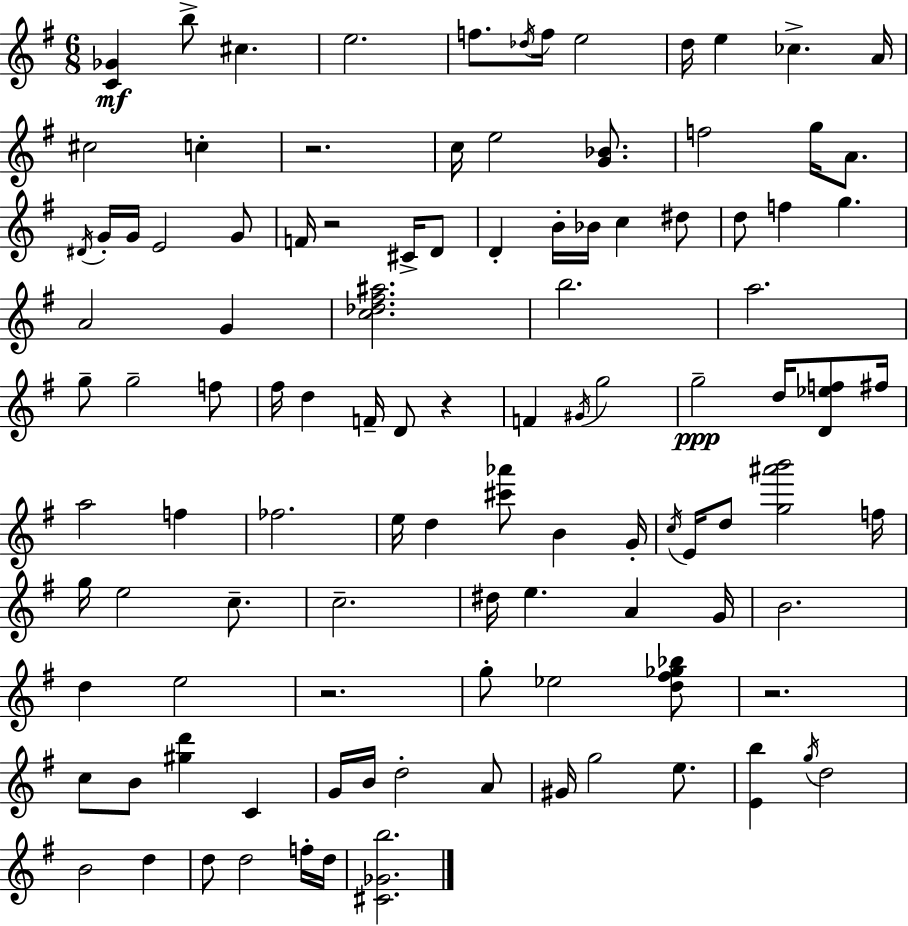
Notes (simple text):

[C4,Gb4]/q B5/e C#5/q. E5/h. F5/e. {Db5/s} F5/s E5/h D5/s E5/q Cb5/q. A4/s C#5/h C5/q R/h. C5/s E5/h [G4,Bb4]/e. F5/h G5/s A4/e. {D#4/s} G4/s G4/s E4/h G4/e F4/s R/h C#4/s D4/e D4/q B4/s Bb4/s C5/q D#5/e D5/e F5/q G5/q. A4/h G4/q [C5,Db5,F#5,A#5]/h. B5/h. A5/h. G5/e G5/h F5/e F#5/s D5/q F4/s D4/e R/q F4/q {G#4/s} G5/h G5/h D5/s [D4,Eb5,F5]/e F#5/s A5/h F5/q Fb5/h. E5/s D5/q [C#6,Ab6]/e B4/q G4/s {C5/s} E4/s D5/e [G5,A#6,B6]/h F5/s G5/s E5/h C5/e. C5/h. D#5/s E5/q. A4/q G4/s B4/h. D5/q E5/h R/h. G5/e Eb5/h [D5,F#5,Gb5,Bb5]/e R/h. C5/e B4/e [G#5,D6]/q C4/q G4/s B4/s D5/h A4/e G#4/s G5/h E5/e. [E4,B5]/q {G5/s} D5/h B4/h D5/q D5/e D5/h F5/s D5/s [C#4,Gb4,B5]/h.